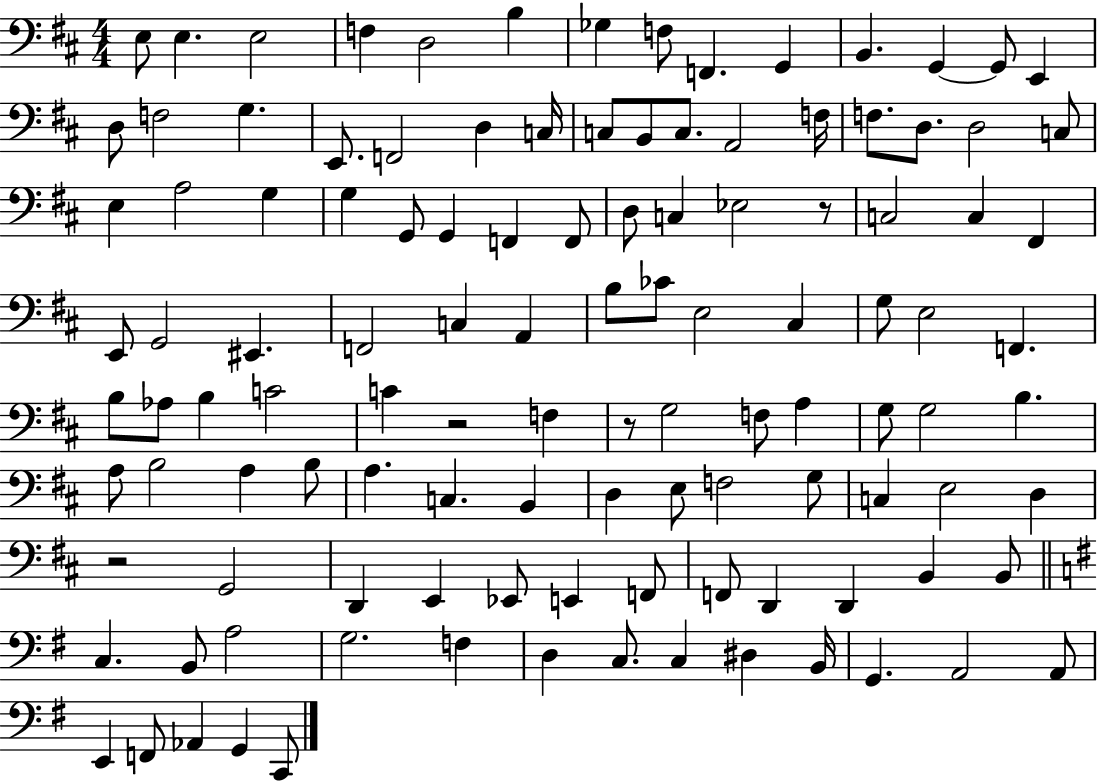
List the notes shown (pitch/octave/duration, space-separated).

E3/e E3/q. E3/h F3/q D3/h B3/q Gb3/q F3/e F2/q. G2/q B2/q. G2/q G2/e E2/q D3/e F3/h G3/q. E2/e. F2/h D3/q C3/s C3/e B2/e C3/e. A2/h F3/s F3/e. D3/e. D3/h C3/e E3/q A3/h G3/q G3/q G2/e G2/q F2/q F2/e D3/e C3/q Eb3/h R/e C3/h C3/q F#2/q E2/e G2/h E#2/q. F2/h C3/q A2/q B3/e Cb4/e E3/h C#3/q G3/e E3/h F2/q. B3/e Ab3/e B3/q C4/h C4/q R/h F3/q R/e G3/h F3/e A3/q G3/e G3/h B3/q. A3/e B3/h A3/q B3/e A3/q. C3/q. B2/q D3/q E3/e F3/h G3/e C3/q E3/h D3/q R/h G2/h D2/q E2/q Eb2/e E2/q F2/e F2/e D2/q D2/q B2/q B2/e C3/q. B2/e A3/h G3/h. F3/q D3/q C3/e. C3/q D#3/q B2/s G2/q. A2/h A2/e E2/q F2/e Ab2/q G2/q C2/e